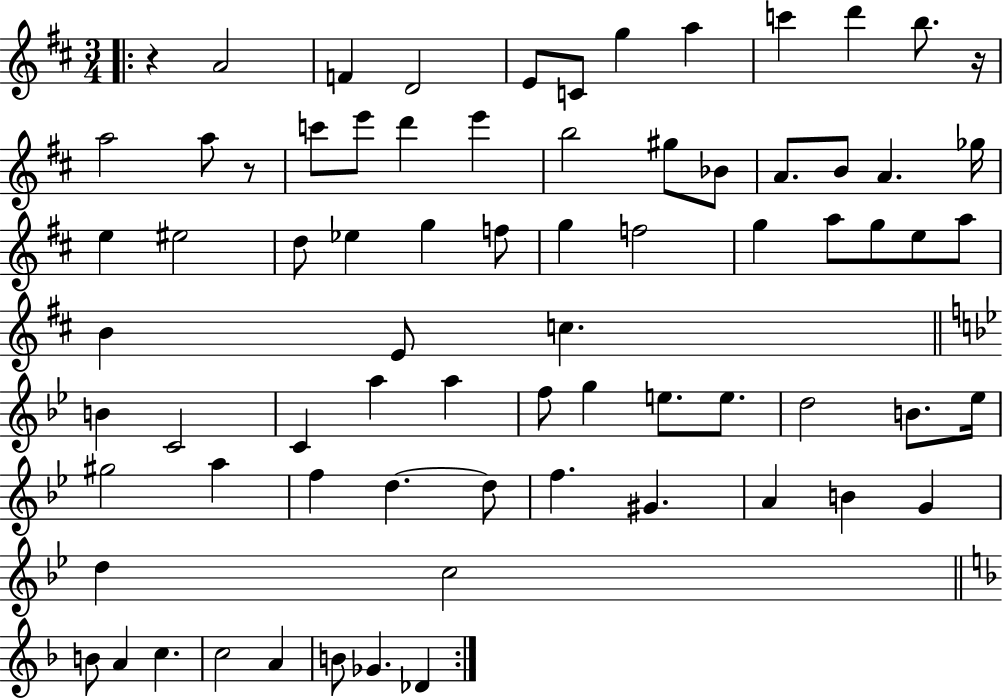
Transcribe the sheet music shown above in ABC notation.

X:1
T:
M:3/4
L:1/8
K:D
|: z2 A4 | =F2 D4 | E =C g2 a2 | =c'2 d'2 b3/2 z/2 |
a4 a z | =c' e' d'2 e'2 | b4 ^g _B | A3/2 B A3 _g/2 |
e2 ^e4 | d _e2 g2 =f | g2 =f4 | g2 a g e a |
B2 E =c3 ||
K:Bb
=B2 C4 | C2 a2 a2 | f g2 =e3/2 =e3/2 | d4 =B3/2 e/2 |
^g4 a2 | f2 d3- d | f3 ^G3 | A2 =B2 G2 |
d2 c4 ||
K:F
=B A2 c3 | c4 A2 | =B _G3 _D2 :|